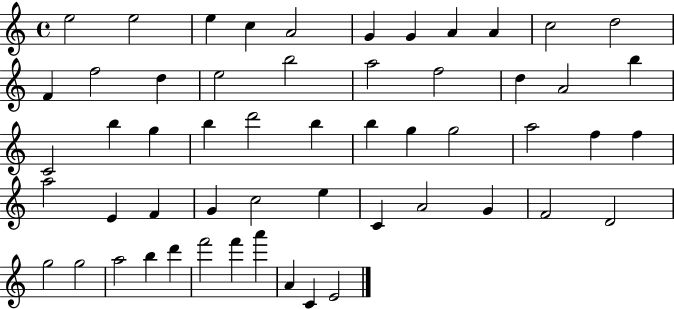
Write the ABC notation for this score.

X:1
T:
M:C
L:1/8
K:C
e4 e4 | e2 c2 A4 | G2 G2 A2 A2 | c4 d4 |
F2 f4 d2 | e4 b4 | a4 f4 | d2 A4 b2 |
C4 b2 g2 | b2 d'4 b2 | b2 g2 g4 | a4 f2 f2 |
a4 E2 F2 | G2 c4 e2 | C2 A4 G2 | F4 D4 |
g4 g4 | a4 b2 d'2 | f'4 f'2 a'2 | A2 C2 E4 |]